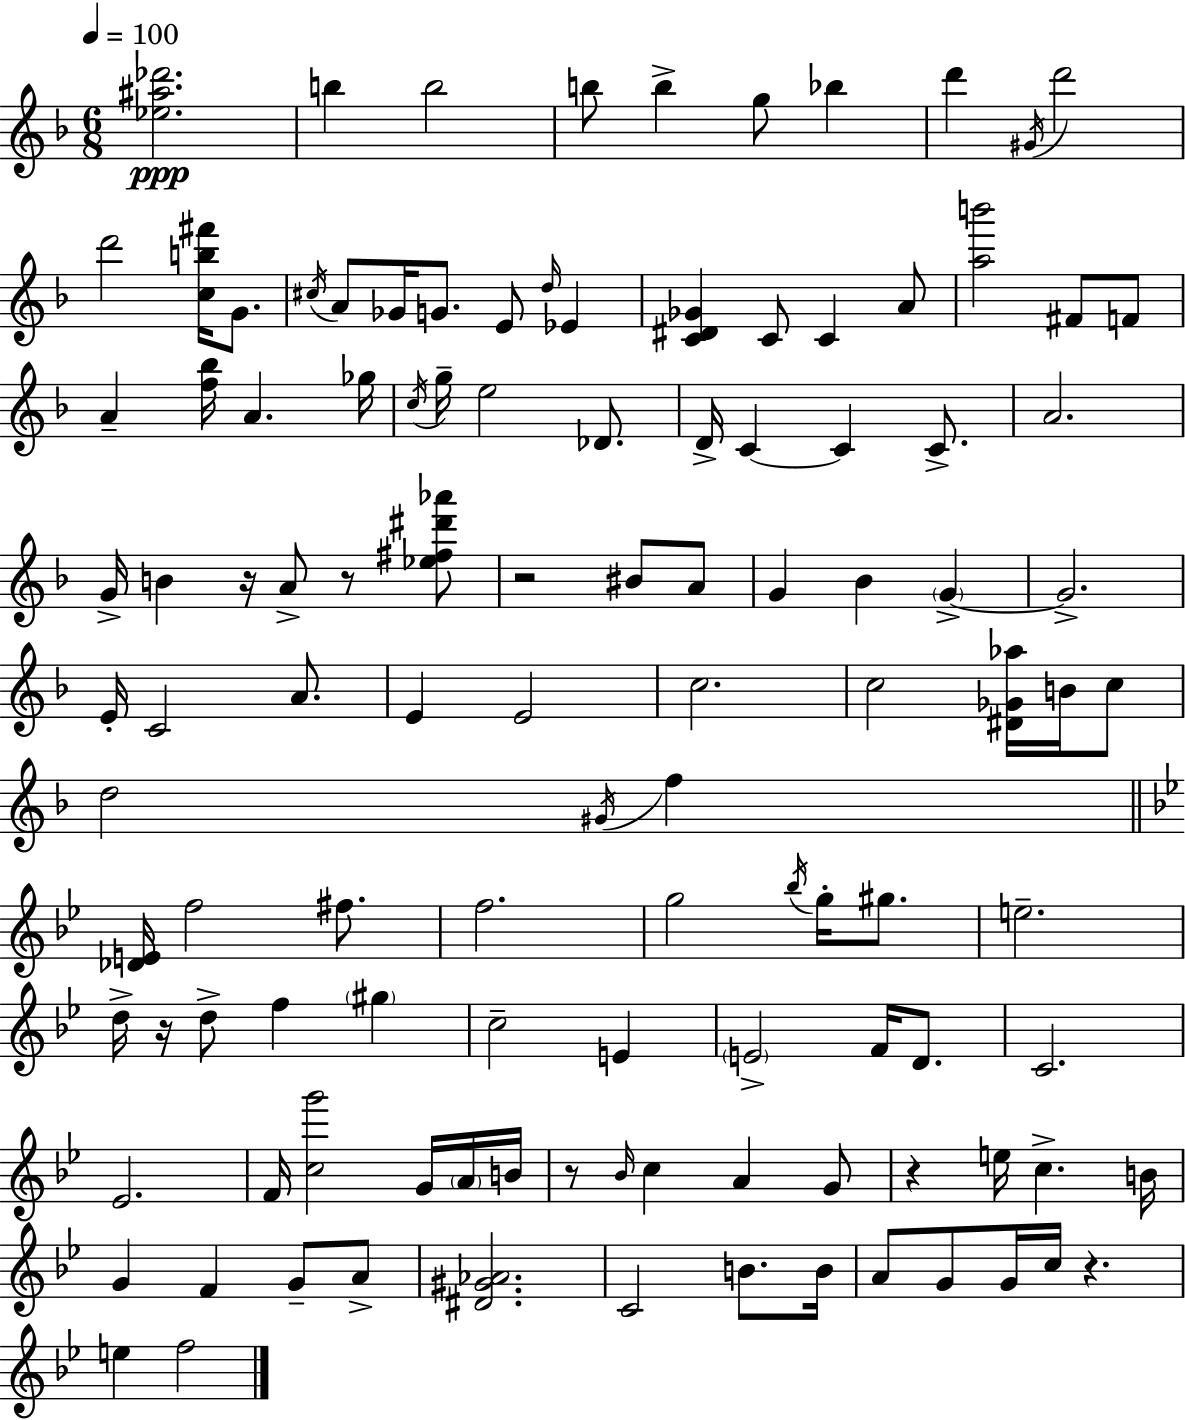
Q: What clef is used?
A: treble